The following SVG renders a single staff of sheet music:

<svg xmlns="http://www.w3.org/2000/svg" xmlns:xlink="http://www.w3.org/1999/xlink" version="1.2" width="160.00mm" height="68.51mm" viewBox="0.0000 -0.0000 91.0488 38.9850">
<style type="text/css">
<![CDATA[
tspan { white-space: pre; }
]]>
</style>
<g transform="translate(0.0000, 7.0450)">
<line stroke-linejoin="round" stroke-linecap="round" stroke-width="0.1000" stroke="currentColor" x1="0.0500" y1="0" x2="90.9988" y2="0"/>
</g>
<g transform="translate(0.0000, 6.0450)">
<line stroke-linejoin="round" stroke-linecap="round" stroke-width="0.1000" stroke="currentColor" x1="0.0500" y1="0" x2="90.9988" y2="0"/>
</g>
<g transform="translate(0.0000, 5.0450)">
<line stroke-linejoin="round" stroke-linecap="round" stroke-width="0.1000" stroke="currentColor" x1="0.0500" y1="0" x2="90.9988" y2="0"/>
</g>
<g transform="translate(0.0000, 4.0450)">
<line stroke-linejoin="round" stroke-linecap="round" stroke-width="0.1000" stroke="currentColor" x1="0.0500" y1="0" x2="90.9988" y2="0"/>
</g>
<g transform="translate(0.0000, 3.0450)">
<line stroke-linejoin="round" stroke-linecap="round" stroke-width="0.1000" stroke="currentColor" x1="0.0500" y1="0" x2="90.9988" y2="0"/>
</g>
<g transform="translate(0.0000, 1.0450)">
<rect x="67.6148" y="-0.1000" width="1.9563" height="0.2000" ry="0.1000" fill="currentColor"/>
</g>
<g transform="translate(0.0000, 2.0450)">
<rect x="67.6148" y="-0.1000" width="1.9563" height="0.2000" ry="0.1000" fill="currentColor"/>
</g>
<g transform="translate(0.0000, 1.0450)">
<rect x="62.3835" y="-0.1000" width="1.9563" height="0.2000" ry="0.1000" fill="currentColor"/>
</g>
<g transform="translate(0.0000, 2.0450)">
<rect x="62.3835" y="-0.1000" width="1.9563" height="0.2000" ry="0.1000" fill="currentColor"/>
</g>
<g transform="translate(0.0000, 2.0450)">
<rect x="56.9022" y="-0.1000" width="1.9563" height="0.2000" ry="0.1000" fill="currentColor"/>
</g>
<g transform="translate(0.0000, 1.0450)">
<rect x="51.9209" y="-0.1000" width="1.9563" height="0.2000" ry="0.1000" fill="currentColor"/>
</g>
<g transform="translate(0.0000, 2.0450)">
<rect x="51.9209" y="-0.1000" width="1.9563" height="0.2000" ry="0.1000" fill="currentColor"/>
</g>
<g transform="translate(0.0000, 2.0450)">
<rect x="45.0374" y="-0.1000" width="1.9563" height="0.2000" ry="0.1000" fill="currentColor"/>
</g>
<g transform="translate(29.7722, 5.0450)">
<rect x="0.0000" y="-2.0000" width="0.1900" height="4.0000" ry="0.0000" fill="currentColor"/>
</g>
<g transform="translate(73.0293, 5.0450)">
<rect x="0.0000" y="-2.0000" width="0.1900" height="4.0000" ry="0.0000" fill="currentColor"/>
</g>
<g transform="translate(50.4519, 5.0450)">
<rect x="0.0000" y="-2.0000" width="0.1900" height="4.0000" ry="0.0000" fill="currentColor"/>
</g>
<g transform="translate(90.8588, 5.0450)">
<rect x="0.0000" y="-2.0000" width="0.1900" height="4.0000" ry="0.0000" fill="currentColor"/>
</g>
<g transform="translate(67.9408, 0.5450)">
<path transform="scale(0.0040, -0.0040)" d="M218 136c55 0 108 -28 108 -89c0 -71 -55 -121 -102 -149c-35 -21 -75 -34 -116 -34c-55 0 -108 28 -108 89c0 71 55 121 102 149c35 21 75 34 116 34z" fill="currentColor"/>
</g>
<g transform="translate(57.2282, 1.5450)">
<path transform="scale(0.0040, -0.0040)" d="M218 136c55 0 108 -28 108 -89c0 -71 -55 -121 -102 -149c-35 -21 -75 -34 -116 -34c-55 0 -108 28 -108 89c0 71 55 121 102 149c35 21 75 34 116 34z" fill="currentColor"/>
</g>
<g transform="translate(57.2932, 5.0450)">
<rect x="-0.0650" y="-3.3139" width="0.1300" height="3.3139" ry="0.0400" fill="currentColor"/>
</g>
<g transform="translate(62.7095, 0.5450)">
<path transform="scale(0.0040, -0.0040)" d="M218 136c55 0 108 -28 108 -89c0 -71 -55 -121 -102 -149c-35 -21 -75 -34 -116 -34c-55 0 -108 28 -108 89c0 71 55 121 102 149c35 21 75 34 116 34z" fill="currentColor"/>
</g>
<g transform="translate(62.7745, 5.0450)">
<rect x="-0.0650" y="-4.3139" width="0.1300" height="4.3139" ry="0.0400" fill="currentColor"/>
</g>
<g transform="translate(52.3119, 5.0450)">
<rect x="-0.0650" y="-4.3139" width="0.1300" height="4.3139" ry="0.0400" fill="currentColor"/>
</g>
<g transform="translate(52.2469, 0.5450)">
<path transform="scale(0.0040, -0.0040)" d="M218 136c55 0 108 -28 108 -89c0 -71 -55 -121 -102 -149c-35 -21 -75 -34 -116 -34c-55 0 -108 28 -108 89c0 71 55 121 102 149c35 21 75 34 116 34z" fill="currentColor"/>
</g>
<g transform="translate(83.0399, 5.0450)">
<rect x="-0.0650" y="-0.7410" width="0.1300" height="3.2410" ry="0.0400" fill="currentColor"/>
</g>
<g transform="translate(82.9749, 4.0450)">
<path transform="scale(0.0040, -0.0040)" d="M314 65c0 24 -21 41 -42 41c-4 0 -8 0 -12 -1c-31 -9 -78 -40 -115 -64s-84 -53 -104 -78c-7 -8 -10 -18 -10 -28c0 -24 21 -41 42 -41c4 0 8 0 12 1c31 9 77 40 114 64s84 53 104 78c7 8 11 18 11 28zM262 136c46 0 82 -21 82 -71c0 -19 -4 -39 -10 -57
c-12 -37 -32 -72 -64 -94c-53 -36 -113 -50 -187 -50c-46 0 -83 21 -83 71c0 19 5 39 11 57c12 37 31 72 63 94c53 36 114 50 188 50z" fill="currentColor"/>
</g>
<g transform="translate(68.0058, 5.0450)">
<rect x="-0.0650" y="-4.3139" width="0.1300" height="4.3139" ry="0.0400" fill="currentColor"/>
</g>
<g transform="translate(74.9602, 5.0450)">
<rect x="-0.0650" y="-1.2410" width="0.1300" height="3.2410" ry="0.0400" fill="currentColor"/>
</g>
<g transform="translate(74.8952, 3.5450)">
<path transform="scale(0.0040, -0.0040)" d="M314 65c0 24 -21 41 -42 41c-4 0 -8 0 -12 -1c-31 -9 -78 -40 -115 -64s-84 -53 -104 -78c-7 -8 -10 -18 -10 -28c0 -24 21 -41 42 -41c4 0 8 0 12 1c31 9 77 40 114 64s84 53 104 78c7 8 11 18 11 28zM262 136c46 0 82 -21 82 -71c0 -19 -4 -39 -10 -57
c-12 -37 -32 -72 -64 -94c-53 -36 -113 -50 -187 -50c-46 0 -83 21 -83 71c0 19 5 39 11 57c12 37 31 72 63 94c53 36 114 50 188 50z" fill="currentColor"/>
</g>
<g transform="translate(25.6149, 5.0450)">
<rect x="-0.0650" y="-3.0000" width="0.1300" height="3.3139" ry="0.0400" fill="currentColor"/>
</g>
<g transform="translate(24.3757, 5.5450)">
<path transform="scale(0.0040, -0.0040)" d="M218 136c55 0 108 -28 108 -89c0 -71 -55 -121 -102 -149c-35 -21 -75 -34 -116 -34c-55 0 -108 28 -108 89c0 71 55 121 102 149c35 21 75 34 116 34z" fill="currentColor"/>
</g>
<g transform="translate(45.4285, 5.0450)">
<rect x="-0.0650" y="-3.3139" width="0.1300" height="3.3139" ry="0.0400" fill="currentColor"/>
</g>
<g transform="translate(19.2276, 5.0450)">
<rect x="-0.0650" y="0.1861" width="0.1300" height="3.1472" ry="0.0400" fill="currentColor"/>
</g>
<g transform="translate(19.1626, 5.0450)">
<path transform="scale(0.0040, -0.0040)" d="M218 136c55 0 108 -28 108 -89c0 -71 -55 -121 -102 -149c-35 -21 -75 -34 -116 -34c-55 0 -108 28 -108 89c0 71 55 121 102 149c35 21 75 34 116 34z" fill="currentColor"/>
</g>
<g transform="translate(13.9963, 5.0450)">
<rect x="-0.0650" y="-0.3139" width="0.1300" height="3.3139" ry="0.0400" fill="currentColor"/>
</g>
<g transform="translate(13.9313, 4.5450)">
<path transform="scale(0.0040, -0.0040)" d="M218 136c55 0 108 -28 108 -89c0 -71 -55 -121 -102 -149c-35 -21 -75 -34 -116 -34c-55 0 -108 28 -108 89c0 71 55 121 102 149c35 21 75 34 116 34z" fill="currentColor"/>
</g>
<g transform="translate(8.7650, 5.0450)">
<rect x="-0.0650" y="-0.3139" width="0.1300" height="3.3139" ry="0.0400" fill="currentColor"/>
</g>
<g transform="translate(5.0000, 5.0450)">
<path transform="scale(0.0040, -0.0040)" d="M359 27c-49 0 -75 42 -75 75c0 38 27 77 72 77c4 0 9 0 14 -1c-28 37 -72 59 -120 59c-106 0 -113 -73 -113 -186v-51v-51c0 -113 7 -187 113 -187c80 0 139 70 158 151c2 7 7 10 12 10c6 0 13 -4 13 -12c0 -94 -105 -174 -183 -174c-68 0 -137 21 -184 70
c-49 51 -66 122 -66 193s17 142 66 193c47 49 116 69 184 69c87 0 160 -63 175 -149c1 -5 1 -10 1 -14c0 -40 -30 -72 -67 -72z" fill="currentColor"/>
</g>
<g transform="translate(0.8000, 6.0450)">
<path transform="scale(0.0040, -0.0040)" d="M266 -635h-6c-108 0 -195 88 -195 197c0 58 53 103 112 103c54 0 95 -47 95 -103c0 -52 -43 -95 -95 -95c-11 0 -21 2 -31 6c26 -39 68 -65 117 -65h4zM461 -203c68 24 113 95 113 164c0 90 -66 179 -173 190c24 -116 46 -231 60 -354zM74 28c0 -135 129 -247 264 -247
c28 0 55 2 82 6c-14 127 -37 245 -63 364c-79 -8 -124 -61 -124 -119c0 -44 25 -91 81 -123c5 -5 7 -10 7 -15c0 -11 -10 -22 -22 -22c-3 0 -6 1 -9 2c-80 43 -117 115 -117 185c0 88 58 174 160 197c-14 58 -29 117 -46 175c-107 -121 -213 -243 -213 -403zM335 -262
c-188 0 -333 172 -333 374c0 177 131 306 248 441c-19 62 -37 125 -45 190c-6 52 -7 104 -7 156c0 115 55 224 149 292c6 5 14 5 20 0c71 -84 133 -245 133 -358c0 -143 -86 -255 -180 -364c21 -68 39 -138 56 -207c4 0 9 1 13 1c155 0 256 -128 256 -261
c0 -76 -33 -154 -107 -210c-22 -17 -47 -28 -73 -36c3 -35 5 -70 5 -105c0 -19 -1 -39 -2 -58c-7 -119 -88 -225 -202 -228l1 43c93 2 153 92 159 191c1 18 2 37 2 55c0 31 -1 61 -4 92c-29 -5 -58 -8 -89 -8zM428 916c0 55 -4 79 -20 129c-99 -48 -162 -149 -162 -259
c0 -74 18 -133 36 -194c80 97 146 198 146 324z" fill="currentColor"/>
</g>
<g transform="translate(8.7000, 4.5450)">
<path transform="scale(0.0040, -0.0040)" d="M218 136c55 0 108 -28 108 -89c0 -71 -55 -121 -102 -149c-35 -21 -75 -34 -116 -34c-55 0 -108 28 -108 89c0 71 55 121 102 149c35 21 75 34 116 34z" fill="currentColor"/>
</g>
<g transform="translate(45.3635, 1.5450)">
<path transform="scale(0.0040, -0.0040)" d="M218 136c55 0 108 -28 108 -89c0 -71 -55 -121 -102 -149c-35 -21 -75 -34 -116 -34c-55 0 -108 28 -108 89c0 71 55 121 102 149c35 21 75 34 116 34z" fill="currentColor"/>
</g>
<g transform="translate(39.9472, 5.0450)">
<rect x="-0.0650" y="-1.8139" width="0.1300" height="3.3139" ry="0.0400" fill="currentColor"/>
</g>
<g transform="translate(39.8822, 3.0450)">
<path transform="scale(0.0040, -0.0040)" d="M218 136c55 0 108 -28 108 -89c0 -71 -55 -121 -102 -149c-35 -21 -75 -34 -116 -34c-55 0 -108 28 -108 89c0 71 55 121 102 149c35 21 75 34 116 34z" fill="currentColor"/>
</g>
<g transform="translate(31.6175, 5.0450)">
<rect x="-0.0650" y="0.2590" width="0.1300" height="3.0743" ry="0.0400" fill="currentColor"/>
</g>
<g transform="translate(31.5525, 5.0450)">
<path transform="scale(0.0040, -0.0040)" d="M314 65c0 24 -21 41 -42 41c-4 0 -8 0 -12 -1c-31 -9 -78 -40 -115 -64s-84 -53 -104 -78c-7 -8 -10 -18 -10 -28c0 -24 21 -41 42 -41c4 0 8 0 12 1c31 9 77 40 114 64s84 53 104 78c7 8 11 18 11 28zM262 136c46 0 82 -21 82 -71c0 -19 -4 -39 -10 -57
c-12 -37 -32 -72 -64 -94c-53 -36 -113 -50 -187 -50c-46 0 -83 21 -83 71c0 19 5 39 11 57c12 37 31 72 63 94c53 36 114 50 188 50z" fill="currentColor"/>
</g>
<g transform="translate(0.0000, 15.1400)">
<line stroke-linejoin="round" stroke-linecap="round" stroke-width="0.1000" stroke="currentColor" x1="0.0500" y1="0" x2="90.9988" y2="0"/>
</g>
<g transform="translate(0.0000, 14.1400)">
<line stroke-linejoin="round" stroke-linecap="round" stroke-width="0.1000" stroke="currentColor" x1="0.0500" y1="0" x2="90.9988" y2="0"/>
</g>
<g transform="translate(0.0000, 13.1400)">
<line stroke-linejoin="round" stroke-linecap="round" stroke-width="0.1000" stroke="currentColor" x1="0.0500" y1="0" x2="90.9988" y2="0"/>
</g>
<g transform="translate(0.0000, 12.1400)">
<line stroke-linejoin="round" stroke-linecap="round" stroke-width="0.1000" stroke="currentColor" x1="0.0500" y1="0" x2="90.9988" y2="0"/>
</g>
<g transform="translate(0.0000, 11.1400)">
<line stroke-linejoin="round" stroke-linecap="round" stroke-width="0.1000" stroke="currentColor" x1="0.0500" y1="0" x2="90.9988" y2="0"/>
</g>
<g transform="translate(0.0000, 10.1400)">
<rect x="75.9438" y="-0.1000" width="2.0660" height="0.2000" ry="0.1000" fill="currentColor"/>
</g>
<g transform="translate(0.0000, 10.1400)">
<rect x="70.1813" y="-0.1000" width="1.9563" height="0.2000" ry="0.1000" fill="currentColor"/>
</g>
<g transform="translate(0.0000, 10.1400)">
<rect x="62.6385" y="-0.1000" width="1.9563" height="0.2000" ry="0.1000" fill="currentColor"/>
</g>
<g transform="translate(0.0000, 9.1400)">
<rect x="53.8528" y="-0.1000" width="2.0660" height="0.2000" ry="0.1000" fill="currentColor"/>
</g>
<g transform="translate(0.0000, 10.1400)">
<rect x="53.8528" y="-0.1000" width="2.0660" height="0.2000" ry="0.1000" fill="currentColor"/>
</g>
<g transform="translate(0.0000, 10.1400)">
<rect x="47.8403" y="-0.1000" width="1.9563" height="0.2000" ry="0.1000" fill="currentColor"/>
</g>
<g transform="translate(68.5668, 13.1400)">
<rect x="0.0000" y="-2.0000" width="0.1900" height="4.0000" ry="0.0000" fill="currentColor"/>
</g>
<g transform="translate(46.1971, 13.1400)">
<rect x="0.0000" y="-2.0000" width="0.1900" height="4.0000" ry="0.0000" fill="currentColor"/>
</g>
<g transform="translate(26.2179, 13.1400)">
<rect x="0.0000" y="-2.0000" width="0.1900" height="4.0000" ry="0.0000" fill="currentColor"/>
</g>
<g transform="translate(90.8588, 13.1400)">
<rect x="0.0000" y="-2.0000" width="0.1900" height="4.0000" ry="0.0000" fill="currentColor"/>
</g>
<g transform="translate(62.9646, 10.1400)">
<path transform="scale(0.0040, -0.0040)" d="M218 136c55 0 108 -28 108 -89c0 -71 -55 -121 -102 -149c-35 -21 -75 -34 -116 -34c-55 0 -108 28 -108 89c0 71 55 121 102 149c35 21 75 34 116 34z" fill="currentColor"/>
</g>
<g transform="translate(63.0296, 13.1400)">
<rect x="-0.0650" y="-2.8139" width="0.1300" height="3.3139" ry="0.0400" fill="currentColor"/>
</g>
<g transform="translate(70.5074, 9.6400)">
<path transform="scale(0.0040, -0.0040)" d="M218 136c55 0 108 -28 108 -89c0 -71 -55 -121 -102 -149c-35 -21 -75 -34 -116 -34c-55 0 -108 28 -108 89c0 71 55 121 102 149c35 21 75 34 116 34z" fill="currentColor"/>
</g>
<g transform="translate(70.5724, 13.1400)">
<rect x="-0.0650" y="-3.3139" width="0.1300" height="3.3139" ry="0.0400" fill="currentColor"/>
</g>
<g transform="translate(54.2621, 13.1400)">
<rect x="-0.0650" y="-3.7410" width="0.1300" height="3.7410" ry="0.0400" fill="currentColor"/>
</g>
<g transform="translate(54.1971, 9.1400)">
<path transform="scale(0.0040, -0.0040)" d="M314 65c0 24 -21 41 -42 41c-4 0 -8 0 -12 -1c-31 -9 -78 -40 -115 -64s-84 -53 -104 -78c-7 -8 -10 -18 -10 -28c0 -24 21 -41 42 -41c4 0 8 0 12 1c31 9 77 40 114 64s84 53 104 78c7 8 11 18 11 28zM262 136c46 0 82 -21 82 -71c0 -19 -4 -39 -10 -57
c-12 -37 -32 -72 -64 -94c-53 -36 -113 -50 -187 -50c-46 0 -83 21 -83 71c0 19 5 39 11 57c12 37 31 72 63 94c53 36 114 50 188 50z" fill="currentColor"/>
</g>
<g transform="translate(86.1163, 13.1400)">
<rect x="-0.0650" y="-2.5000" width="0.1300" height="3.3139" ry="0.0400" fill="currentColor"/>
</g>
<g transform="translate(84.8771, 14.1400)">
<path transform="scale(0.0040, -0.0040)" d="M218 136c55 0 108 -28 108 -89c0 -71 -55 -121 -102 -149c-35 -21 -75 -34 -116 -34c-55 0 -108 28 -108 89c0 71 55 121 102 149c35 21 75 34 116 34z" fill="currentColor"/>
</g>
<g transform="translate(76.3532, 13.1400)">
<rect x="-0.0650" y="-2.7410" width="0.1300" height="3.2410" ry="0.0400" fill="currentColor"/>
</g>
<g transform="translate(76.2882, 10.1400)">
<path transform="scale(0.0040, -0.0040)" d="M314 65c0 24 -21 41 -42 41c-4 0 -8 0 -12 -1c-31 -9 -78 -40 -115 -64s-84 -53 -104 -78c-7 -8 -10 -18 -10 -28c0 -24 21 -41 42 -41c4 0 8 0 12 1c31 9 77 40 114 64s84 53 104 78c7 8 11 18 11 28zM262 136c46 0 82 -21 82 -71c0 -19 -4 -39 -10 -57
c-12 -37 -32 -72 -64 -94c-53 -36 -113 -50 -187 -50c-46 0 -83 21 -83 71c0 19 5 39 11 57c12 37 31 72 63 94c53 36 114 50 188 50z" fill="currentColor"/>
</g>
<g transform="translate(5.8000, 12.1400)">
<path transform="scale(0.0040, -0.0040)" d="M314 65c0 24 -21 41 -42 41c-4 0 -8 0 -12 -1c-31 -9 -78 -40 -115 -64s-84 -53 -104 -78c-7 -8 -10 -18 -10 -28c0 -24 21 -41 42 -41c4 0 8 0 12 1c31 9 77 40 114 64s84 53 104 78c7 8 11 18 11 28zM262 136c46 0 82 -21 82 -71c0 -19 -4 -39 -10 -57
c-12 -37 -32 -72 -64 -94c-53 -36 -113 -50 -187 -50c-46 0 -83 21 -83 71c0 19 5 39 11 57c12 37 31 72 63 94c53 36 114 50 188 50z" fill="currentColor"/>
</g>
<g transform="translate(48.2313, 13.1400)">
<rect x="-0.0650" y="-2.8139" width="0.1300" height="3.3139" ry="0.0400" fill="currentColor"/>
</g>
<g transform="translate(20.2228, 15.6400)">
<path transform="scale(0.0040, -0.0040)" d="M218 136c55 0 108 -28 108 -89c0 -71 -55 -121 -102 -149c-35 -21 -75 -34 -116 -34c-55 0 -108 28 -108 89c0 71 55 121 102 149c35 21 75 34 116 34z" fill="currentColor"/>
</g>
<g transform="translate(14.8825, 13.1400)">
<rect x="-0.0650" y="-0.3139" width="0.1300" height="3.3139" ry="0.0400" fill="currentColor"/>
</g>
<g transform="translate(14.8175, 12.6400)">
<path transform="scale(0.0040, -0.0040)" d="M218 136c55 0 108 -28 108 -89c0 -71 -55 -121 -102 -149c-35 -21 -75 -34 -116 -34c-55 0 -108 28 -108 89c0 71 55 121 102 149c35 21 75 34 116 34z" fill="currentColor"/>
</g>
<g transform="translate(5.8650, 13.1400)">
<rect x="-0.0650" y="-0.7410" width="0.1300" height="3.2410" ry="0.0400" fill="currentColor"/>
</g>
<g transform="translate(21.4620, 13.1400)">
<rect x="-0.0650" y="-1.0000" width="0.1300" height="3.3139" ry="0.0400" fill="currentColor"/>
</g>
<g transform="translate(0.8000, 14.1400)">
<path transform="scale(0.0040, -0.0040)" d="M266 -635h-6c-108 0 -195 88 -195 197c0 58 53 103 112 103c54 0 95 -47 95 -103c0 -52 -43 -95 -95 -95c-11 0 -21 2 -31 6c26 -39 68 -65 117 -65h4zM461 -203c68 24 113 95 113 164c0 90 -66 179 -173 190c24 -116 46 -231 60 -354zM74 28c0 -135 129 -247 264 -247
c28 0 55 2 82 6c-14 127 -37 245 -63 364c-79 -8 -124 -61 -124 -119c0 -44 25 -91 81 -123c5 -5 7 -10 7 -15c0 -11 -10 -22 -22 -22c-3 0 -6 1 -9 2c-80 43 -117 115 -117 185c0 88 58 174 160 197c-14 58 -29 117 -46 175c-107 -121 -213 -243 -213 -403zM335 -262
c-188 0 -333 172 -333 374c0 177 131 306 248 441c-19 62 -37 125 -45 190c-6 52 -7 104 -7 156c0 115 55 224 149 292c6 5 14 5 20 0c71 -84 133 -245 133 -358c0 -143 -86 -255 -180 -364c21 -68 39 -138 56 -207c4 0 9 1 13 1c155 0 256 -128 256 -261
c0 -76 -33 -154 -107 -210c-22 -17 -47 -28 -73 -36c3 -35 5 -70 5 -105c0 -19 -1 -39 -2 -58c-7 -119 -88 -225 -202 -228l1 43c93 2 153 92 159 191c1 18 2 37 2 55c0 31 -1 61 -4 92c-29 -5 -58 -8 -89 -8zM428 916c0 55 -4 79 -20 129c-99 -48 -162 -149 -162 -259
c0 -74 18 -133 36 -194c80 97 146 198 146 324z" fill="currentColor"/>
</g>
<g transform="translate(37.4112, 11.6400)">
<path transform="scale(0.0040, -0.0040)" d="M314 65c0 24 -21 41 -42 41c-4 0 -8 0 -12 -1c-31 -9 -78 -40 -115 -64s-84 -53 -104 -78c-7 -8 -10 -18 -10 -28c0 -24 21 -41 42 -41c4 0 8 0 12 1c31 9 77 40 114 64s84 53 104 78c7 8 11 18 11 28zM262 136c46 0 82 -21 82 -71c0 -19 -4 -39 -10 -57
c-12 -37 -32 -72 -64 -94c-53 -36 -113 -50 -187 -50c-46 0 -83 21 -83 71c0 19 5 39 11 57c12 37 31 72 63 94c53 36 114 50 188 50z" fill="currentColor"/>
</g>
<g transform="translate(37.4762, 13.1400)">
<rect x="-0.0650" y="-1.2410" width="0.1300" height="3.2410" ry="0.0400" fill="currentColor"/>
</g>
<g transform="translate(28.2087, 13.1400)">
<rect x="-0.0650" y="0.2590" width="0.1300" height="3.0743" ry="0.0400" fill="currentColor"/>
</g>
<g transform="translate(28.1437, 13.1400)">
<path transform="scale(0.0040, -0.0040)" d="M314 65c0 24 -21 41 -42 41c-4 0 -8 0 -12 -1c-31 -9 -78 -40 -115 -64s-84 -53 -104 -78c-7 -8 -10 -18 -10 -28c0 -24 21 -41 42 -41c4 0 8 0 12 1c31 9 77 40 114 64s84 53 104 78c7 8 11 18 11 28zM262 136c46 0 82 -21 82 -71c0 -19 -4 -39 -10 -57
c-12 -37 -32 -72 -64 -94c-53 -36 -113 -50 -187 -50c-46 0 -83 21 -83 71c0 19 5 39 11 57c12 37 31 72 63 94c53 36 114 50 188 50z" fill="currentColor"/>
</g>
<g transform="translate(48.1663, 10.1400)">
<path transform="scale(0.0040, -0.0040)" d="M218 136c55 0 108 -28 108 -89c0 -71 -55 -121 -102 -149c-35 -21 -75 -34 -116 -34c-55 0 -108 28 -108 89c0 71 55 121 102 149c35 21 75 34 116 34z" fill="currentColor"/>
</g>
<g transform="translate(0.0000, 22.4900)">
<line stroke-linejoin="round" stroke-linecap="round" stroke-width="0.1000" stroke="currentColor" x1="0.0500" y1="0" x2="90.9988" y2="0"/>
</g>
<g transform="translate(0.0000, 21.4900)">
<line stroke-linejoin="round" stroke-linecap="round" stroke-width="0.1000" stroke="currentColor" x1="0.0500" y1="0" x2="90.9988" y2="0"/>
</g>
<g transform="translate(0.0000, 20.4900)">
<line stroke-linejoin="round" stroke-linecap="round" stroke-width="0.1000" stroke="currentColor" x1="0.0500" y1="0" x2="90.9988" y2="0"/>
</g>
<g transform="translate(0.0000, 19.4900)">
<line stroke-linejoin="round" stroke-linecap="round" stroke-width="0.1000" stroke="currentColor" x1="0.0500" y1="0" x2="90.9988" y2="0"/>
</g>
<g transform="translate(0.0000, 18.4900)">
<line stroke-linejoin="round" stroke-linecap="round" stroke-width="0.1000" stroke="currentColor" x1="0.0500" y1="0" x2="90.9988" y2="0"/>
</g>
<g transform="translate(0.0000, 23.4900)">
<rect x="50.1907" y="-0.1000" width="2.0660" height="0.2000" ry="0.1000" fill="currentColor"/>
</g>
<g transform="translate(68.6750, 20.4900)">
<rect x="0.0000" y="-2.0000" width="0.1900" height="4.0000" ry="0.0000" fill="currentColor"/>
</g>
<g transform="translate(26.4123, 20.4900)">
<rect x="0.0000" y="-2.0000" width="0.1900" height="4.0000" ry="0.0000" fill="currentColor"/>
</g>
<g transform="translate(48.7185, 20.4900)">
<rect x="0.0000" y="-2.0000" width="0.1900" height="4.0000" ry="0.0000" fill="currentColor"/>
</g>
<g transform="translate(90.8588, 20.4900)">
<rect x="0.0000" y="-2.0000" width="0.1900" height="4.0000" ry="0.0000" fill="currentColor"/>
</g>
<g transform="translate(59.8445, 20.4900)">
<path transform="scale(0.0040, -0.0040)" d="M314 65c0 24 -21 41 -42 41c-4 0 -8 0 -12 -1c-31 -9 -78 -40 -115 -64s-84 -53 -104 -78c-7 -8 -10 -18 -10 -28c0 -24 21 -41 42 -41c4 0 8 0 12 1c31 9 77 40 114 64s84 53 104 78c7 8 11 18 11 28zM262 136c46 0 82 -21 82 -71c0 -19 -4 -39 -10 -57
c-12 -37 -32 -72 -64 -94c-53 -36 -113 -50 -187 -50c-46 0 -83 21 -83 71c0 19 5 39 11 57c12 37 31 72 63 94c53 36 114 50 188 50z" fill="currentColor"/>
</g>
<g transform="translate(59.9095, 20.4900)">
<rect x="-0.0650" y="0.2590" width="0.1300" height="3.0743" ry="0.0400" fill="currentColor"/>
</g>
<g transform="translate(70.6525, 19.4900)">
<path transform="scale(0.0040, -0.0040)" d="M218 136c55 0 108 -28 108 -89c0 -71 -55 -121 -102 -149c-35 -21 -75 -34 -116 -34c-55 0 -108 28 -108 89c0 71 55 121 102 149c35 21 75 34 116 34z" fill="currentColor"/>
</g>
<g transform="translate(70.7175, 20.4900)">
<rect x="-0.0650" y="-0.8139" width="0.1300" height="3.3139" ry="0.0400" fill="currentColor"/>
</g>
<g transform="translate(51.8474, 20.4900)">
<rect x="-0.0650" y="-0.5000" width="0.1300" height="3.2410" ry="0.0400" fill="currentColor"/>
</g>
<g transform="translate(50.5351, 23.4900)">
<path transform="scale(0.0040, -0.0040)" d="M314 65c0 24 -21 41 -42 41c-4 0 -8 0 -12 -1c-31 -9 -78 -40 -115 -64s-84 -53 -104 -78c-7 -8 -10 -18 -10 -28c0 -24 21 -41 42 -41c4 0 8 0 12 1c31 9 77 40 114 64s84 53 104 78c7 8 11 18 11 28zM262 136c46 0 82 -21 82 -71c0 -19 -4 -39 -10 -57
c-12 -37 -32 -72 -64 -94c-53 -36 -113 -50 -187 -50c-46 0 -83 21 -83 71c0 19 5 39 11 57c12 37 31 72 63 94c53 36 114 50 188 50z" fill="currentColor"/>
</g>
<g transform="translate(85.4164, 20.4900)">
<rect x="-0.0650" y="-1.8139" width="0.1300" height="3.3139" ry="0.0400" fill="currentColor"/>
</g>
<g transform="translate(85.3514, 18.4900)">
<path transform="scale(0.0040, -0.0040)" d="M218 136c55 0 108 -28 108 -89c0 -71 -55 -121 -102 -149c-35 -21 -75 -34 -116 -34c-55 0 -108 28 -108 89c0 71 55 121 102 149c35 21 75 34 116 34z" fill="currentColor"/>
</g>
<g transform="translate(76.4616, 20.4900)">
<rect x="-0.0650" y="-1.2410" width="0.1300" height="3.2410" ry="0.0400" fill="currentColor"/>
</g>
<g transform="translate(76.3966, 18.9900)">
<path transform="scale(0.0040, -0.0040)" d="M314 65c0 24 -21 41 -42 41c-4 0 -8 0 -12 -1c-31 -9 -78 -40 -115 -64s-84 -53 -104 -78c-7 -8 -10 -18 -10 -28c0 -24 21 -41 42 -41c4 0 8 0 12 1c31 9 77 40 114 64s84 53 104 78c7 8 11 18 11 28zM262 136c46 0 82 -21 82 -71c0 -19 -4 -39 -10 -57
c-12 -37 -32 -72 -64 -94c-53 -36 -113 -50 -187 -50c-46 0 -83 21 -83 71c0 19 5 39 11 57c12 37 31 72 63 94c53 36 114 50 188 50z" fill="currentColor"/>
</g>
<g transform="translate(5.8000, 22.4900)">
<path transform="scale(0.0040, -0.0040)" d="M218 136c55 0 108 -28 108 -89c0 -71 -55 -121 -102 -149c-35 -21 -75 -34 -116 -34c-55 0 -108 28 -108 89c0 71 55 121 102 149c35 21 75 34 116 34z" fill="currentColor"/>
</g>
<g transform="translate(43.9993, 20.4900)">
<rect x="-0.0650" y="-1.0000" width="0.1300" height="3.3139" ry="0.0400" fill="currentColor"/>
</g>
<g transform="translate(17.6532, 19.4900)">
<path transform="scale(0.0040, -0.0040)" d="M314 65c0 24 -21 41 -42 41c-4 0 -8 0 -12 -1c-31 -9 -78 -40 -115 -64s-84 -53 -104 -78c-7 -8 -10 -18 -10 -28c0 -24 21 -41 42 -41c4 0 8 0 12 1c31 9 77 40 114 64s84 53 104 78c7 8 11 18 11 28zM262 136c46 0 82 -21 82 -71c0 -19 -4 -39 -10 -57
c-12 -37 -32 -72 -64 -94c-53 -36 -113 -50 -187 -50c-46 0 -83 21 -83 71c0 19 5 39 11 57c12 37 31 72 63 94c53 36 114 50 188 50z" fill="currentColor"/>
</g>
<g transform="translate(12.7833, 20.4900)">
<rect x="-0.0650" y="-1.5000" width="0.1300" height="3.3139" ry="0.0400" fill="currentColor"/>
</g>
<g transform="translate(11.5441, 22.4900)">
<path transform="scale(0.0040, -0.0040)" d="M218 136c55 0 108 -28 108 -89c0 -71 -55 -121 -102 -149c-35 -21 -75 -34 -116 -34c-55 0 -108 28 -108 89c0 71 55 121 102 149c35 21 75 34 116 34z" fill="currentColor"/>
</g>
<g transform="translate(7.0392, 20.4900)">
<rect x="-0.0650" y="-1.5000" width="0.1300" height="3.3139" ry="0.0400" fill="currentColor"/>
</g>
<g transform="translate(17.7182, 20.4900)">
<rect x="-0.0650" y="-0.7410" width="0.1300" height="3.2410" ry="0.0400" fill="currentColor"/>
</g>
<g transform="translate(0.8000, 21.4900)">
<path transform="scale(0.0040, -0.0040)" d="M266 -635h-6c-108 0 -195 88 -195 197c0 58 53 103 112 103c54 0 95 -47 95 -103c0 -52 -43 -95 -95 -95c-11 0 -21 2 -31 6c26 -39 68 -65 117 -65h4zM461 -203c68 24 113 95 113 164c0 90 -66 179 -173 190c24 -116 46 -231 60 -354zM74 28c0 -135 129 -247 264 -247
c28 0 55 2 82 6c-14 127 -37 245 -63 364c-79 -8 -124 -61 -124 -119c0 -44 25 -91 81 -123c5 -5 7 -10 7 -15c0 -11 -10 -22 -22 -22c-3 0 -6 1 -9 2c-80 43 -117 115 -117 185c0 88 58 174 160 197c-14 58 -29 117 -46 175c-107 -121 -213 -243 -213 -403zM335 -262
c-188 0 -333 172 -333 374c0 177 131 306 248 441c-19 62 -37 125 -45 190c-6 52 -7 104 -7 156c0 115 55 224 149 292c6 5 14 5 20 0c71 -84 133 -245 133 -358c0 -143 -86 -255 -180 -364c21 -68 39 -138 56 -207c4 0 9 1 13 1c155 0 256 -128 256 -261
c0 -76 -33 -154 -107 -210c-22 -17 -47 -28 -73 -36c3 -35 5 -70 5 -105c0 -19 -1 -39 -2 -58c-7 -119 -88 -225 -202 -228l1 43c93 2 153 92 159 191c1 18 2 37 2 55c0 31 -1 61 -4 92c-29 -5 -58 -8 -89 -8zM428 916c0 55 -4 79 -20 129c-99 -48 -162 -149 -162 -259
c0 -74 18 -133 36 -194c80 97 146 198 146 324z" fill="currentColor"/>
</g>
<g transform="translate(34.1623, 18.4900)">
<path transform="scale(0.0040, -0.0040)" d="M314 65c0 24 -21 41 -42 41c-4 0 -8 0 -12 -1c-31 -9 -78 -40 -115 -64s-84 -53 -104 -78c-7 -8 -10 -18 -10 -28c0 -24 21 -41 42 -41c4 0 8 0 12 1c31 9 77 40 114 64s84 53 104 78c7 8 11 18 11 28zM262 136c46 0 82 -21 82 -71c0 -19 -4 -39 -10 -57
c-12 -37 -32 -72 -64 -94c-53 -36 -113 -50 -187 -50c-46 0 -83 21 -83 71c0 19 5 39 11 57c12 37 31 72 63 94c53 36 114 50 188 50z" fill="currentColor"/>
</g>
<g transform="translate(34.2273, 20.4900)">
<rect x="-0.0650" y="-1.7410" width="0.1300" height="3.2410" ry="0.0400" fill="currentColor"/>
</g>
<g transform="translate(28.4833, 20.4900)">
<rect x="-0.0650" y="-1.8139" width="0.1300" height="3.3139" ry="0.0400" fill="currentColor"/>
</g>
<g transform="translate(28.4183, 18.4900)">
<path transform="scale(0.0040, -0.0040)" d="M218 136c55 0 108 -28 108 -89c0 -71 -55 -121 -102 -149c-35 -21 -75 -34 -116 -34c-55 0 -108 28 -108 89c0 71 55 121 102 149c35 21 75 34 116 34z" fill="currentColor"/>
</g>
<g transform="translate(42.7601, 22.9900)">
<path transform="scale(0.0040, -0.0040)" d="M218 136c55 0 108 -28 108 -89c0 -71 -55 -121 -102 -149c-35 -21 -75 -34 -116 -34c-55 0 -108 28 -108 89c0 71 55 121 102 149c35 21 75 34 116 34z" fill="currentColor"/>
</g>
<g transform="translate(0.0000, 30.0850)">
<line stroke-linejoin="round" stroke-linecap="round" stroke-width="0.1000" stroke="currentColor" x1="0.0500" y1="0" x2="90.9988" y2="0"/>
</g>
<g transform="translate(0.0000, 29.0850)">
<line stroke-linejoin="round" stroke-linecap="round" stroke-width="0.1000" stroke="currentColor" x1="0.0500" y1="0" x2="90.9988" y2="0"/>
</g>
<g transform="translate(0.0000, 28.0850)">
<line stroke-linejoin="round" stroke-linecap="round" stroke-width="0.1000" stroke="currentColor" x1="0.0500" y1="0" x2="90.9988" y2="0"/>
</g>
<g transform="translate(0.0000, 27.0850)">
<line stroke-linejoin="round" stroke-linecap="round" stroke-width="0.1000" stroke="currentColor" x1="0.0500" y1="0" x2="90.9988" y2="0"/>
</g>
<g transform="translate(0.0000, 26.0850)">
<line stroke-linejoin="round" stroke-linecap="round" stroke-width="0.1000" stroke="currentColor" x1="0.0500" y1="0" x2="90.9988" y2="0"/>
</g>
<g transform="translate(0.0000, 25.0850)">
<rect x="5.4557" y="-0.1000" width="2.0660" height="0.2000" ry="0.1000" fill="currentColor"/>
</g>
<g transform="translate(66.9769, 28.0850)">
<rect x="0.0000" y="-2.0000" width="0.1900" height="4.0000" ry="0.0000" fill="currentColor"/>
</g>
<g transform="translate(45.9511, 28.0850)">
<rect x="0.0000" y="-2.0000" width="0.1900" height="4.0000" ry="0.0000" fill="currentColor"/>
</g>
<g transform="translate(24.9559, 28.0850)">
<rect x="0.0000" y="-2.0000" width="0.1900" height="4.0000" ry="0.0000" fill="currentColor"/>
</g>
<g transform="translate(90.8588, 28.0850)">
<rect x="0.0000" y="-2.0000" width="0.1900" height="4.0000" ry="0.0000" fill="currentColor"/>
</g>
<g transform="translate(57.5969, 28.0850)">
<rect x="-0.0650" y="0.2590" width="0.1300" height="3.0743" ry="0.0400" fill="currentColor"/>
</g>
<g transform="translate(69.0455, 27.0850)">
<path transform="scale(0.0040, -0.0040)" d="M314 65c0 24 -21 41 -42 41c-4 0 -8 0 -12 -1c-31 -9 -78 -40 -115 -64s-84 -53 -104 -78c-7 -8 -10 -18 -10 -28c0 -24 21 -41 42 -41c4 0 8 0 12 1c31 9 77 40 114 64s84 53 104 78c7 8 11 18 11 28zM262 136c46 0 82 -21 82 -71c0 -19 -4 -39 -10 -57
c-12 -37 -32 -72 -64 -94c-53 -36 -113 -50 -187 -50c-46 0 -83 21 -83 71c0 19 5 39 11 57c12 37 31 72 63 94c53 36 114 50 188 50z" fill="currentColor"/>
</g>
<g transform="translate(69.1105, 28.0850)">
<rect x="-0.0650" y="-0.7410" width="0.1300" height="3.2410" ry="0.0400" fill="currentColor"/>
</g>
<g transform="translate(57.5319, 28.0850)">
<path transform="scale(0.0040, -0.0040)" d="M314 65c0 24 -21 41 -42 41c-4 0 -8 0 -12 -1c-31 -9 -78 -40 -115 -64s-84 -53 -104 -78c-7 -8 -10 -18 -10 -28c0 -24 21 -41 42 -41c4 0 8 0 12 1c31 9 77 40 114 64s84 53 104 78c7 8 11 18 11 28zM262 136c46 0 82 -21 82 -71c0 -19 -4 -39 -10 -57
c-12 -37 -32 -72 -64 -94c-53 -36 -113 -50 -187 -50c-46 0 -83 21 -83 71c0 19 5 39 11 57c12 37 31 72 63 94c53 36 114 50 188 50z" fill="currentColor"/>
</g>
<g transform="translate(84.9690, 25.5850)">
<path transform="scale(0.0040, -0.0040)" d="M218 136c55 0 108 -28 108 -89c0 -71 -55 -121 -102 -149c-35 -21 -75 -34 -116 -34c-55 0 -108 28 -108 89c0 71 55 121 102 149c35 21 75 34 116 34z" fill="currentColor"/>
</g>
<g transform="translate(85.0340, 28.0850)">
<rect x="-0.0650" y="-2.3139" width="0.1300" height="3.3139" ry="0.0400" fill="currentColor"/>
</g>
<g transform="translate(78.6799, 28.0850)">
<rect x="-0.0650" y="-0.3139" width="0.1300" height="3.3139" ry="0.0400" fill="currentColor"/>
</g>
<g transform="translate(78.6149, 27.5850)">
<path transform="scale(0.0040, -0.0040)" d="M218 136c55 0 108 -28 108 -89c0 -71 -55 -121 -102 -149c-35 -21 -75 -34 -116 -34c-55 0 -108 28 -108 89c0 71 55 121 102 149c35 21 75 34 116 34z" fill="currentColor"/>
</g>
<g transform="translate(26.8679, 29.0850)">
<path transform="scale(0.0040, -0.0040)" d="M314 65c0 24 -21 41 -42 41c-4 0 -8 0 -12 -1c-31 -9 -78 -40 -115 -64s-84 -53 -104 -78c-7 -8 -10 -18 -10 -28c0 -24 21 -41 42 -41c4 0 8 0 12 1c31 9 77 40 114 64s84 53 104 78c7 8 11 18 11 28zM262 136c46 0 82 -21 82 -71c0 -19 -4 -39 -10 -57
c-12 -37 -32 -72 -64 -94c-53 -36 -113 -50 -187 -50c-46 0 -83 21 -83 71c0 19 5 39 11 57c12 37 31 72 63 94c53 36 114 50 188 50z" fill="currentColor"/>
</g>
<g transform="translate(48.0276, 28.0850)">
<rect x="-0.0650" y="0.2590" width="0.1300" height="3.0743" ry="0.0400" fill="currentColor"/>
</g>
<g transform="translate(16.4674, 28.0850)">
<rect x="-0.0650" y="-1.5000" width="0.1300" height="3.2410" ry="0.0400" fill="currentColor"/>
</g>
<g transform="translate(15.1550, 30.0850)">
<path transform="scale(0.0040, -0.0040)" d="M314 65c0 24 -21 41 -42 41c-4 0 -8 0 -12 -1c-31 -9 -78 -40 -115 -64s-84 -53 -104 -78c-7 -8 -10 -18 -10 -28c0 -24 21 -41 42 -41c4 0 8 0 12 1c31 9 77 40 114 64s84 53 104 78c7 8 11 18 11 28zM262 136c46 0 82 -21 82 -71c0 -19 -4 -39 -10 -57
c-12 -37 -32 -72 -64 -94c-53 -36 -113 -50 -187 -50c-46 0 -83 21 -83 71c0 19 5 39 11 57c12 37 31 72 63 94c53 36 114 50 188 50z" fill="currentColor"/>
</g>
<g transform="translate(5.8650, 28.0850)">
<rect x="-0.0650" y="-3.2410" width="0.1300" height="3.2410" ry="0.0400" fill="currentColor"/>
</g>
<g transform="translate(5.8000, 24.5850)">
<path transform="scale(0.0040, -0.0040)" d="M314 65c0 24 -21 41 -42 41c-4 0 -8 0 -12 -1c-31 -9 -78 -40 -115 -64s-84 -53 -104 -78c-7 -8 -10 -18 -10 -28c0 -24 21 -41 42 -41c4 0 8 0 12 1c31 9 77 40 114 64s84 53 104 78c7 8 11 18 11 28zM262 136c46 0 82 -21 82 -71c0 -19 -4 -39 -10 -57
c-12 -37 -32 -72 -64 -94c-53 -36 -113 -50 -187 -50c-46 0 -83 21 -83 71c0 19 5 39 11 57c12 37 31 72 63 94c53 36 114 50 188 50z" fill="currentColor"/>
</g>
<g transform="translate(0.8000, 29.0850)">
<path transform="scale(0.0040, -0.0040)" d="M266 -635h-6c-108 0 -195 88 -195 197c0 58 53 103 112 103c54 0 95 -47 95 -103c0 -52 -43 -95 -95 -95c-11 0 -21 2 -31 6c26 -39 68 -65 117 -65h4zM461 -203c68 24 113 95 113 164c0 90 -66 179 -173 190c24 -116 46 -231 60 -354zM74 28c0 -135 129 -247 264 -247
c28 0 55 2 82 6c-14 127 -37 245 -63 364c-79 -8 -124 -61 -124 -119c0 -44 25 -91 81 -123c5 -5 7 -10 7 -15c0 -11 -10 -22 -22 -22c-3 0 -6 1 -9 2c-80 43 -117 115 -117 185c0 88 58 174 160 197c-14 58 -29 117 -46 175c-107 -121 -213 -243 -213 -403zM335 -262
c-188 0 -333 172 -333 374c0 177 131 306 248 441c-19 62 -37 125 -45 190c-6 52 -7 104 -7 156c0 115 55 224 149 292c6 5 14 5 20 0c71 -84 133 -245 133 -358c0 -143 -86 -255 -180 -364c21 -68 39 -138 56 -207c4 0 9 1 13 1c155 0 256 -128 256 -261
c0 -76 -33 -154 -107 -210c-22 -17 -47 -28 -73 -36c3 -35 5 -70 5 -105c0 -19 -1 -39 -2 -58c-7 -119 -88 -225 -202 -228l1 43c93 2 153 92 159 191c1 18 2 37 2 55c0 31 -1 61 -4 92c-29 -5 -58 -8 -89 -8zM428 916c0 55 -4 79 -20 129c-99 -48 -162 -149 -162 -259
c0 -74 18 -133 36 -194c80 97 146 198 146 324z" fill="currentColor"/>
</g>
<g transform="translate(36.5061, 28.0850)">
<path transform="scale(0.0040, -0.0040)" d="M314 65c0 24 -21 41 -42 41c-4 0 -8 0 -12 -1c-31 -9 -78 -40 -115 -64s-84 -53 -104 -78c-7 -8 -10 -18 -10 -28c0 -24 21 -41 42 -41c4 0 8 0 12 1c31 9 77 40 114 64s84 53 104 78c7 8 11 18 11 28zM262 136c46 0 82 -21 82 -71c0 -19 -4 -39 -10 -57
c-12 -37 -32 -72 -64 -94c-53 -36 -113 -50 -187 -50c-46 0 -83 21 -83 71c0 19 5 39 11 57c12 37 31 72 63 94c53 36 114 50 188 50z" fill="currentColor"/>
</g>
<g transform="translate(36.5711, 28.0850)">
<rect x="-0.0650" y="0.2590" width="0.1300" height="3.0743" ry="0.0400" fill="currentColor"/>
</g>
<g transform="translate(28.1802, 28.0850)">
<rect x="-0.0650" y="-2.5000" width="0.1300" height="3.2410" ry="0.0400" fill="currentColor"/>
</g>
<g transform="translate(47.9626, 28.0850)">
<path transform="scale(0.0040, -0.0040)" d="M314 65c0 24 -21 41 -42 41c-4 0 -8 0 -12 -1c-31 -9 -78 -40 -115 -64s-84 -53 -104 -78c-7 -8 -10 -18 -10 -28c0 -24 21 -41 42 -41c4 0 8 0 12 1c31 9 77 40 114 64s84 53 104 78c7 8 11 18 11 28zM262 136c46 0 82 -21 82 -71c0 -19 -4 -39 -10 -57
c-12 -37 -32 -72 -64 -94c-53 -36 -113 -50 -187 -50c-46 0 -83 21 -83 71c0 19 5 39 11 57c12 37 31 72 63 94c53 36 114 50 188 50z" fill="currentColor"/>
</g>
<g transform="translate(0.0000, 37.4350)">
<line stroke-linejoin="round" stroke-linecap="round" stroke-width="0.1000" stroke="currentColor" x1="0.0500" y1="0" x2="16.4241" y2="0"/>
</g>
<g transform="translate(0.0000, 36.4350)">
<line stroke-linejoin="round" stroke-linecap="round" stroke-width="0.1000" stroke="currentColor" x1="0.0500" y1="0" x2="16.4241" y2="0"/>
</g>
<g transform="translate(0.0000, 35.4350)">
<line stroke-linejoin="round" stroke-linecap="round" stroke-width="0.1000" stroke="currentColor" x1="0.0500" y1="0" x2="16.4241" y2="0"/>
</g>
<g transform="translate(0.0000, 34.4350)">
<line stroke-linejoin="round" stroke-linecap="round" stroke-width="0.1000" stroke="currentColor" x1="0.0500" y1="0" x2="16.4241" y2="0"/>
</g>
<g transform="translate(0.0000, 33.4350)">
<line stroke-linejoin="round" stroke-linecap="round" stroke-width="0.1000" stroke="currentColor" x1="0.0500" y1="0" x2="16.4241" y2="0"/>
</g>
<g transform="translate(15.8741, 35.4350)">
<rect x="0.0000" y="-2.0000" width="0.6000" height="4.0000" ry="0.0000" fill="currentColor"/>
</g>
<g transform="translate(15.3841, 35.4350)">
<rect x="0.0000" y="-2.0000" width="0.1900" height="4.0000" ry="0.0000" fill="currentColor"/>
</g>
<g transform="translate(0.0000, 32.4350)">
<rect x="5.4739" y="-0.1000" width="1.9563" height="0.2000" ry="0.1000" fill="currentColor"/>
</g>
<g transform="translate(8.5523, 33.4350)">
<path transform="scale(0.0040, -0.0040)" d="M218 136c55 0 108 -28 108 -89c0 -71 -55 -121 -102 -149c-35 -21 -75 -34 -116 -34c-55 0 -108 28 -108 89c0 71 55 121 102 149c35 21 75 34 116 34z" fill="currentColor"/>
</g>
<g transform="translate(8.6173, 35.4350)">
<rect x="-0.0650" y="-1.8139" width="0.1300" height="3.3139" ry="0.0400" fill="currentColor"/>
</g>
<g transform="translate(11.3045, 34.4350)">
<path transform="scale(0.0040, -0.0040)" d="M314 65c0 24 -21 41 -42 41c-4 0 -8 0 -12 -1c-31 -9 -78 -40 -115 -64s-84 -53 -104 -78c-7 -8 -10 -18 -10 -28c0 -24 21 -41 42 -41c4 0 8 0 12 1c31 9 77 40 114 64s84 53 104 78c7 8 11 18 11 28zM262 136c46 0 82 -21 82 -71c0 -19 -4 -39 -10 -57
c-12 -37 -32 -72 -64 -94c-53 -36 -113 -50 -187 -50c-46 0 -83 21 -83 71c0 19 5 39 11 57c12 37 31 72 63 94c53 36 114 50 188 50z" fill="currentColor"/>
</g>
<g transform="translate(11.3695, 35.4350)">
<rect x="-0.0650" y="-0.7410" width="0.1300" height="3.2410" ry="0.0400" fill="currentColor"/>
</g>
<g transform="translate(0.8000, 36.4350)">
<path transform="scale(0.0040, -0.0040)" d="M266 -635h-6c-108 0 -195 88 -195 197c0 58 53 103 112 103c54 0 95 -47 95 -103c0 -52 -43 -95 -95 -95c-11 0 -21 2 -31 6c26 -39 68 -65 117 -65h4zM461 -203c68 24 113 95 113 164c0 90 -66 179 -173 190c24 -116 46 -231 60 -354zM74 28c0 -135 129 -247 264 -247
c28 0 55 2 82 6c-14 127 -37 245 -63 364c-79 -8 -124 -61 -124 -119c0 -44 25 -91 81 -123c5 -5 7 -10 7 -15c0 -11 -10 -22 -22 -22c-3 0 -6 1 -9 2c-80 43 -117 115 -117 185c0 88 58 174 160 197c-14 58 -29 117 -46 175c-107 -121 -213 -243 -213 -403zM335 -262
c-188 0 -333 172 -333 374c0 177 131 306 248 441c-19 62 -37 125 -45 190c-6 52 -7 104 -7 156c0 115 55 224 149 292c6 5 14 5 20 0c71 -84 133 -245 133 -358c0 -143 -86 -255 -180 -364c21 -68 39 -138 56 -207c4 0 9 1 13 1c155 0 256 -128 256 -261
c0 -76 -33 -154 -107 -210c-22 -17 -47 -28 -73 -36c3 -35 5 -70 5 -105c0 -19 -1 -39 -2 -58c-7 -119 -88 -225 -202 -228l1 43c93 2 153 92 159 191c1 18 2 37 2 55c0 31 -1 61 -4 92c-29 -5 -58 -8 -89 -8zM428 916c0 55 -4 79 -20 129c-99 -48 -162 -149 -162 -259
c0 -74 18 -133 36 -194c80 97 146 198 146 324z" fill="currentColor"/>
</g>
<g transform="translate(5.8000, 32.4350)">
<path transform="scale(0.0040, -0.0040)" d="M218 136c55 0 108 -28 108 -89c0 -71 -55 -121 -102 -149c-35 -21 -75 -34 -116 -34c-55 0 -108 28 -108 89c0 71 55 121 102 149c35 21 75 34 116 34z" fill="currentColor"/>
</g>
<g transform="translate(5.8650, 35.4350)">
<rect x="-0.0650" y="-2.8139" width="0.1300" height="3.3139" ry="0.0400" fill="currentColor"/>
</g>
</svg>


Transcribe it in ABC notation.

X:1
T:
M:C
L:1/8
K:C
c2 c2 B2 A2 | B4 f2 b2 | d'2 b2 d'2 d'2 | e4 d4 |
d4 c2 D2 | B4 e4 | a2 c'4 a2 | b2 a4 G2 |
E2 E2 d4 | f2 f4 D2 | C4 B4 | d2 e4 f2 |
b4 E4 | G4 B4 | B4 B4 | d4 c2 g2 |
a2 f2 d4 |]